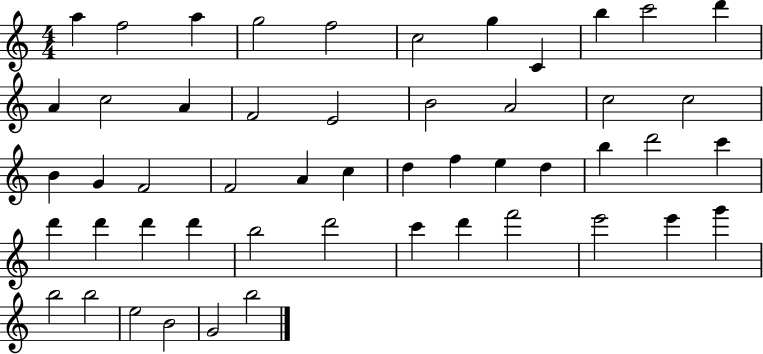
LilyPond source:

{
  \clef treble
  \numericTimeSignature
  \time 4/4
  \key c \major
  a''4 f''2 a''4 | g''2 f''2 | c''2 g''4 c'4 | b''4 c'''2 d'''4 | \break a'4 c''2 a'4 | f'2 e'2 | b'2 a'2 | c''2 c''2 | \break b'4 g'4 f'2 | f'2 a'4 c''4 | d''4 f''4 e''4 d''4 | b''4 d'''2 c'''4 | \break d'''4 d'''4 d'''4 d'''4 | b''2 d'''2 | c'''4 d'''4 f'''2 | e'''2 e'''4 g'''4 | \break b''2 b''2 | e''2 b'2 | g'2 b''2 | \bar "|."
}